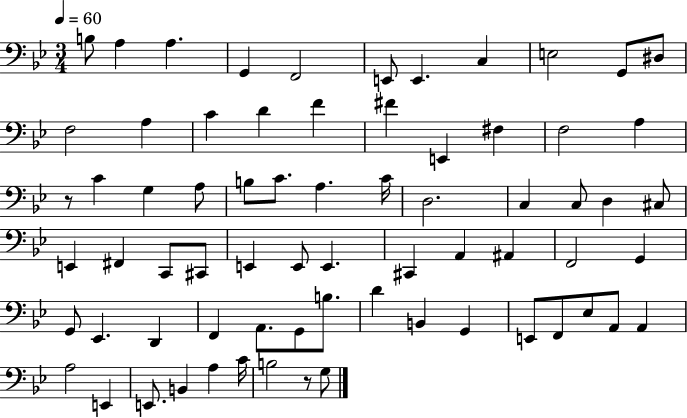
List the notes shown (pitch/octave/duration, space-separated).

B3/e A3/q A3/q. G2/q F2/h E2/e E2/q. C3/q E3/h G2/e D#3/e F3/h A3/q C4/q D4/q F4/q F#4/q E2/q F#3/q F3/h A3/q R/e C4/q G3/q A3/e B3/e C4/e. A3/q. C4/s D3/h. C3/q C3/e D3/q C#3/e E2/q F#2/q C2/e C#2/e E2/q E2/e E2/q. C#2/q A2/q A#2/q F2/h G2/q G2/e Eb2/q. D2/q F2/q A2/e. G2/e B3/e. D4/q B2/q G2/q E2/e F2/e Eb3/e A2/e A2/q A3/h E2/q E2/e. B2/q A3/q C4/s B3/h R/e G3/e